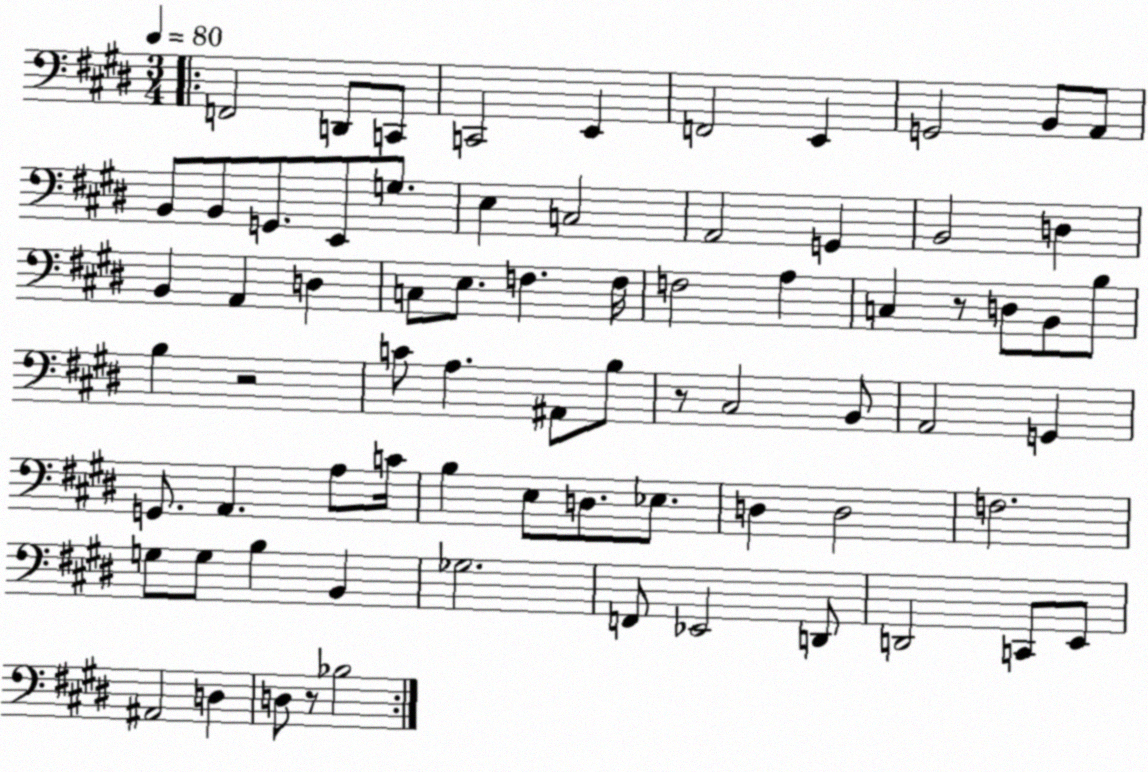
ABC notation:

X:1
T:
M:3/4
L:1/8
Q:1/4=80
K:E clef=bass
|: =F,,4 =D,, =C,, | =C,,4 E,,2 | =F,,4 E,,2 | =G,,4 B,, A,, |
B,, B,, =G,,3/2 E,, =G,3/2 | E,2 =C,4 | A,,4 =G,,2 | B,,4 =D,2 |
B,,2 A,,2 =D,2 | =C, E,3/2 =F,3 =F,/2 | =F,4 A,2 | =C,2 z =D, B,, B, |
B,2 z4 | =C A,3 ^A,, B, | z C,4 B,, | A,,4 =G,,2 |
=G,,3/2 A,,3 A, =C/2 | B,2 E, =D,3/2 _E,3/2 | =D,2 =D,4 | =F,6 |
=G, =G, B,2 B,,2 | _G,6 | =F,, _E,,4 =D,, | =D,,4 =C,, E,, |
^A,,4 =D,2 | =D, z _B,4 :|